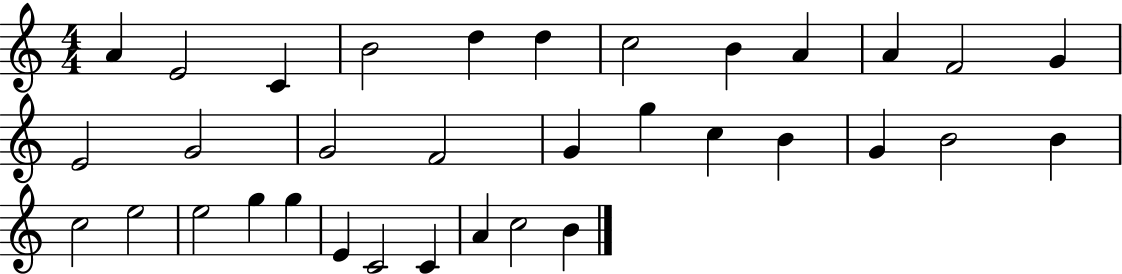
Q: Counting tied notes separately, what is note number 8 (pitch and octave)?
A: B4